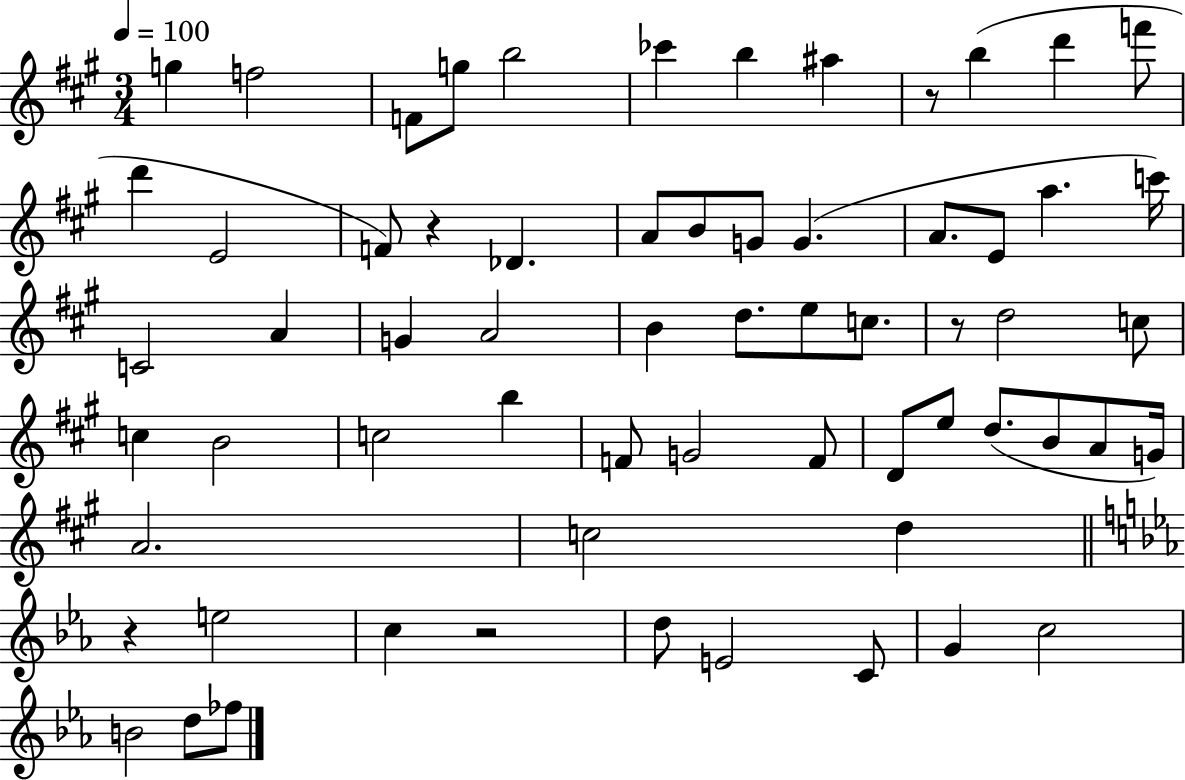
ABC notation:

X:1
T:
M:3/4
L:1/8
Q:1/4=100
K:A
=g2 =f4 | =F =g b4 | _c'2 b2 ^a2 | z (b2 d'2 =f' |
d'2 E4 | =F) z2 _D3 | A B =G (=G3 | A3/2 E a3 =c'/2) |
=C4 A2 | =G2 A4 | B2 d3/2 e =c3/2 | z d4 =c |
=c2 B4 | =c4 b2 | =F =G4 =F | D e (d3/2 B A =G/2) |
A6 | =c4 d2 ||
K:Eb
z2 =e4 | c2 z4 | d =E4 C | G2 c4 |
=B4 d _f |]